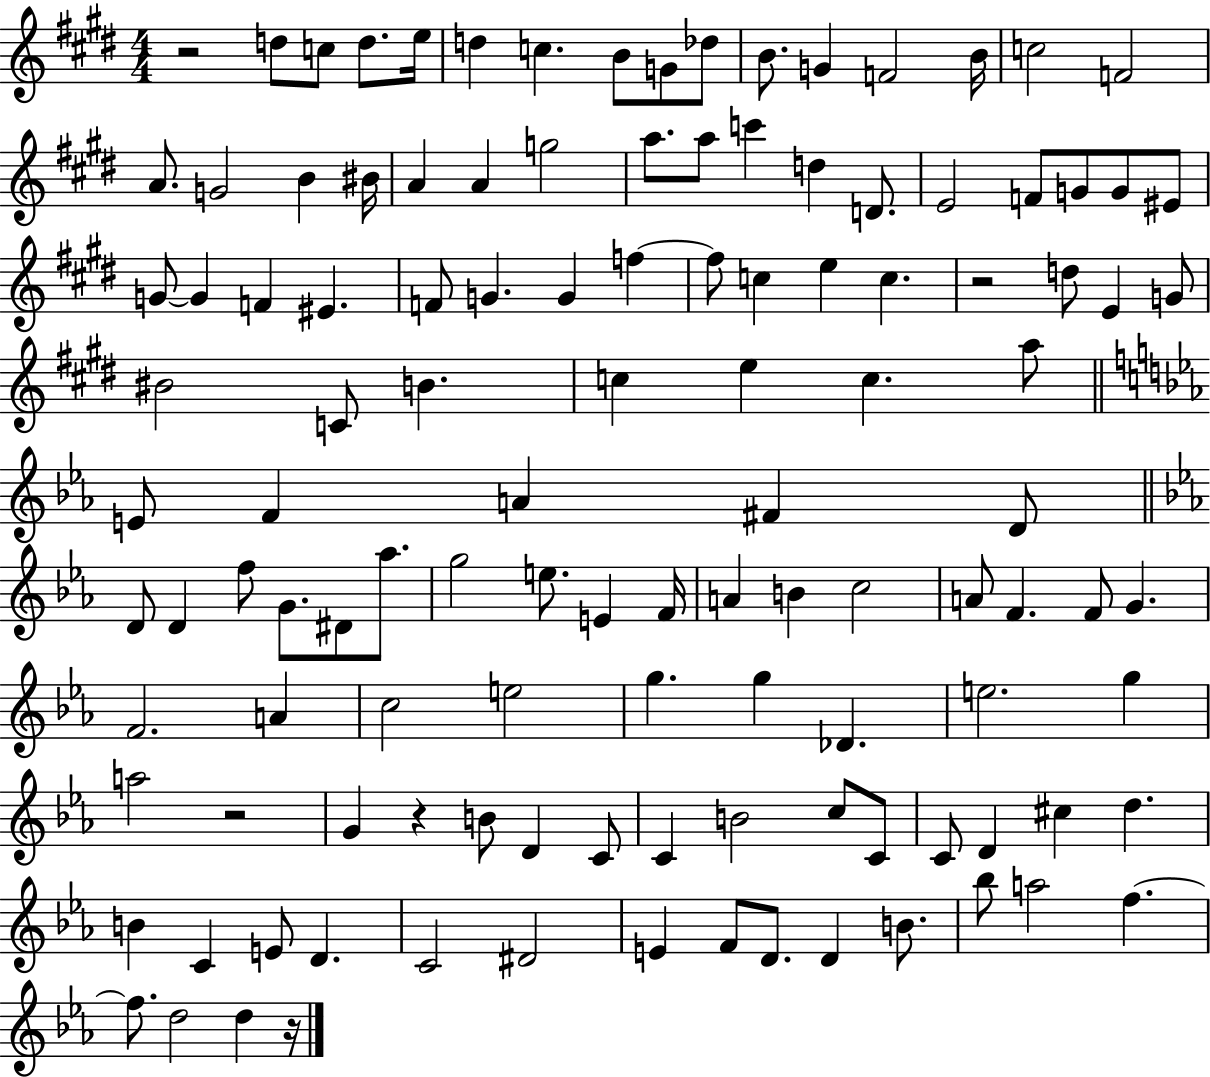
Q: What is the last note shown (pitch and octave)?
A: D5